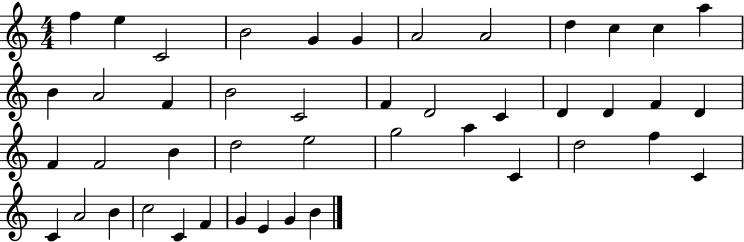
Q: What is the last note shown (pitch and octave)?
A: B4